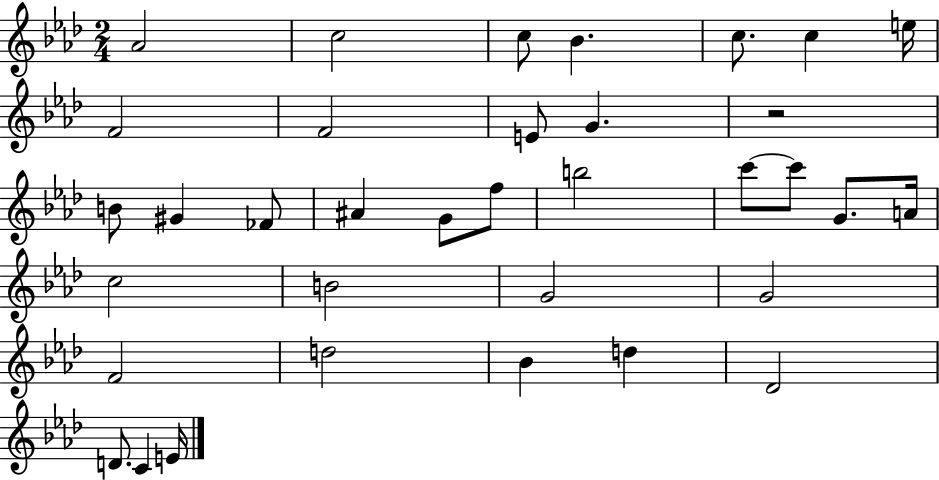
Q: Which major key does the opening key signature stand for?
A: Ab major